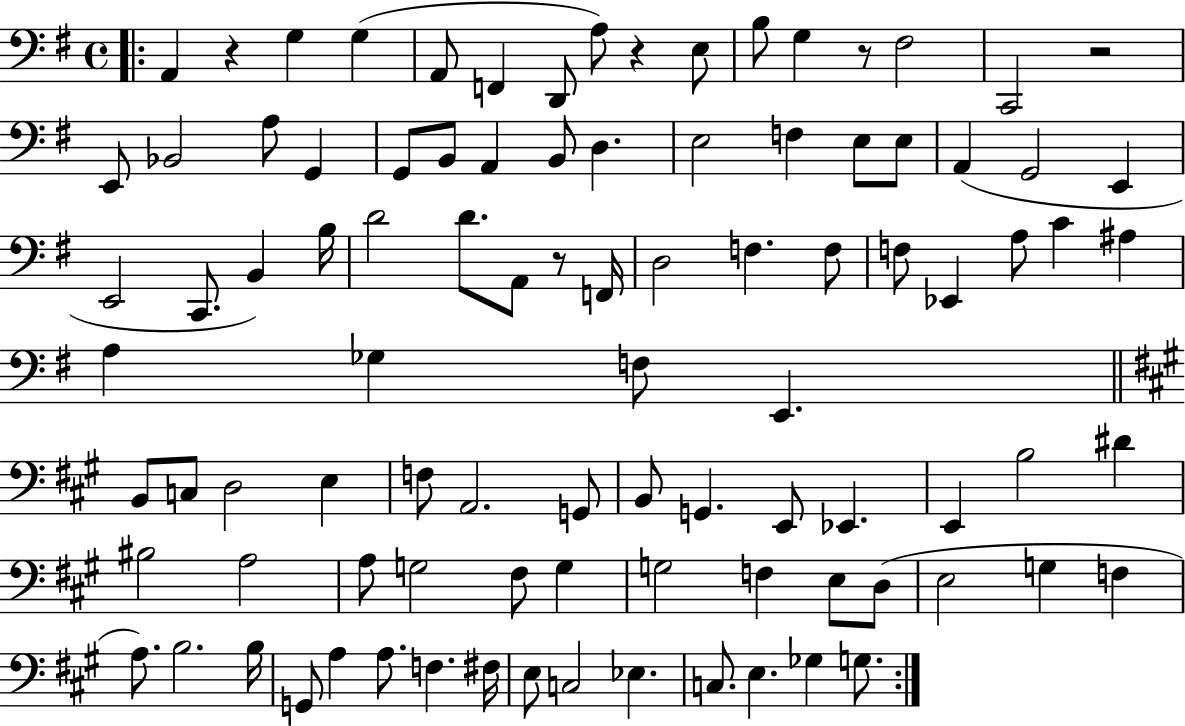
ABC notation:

X:1
T:
M:C
L:1/8
K:G clef=bass
|: A,,2 z2 G,2 (G,2 | A,, =F,,2 D,, A,) z2 E, | B, G,2 z F,4 | C,,4 z4 |
E,, _B,,4 A, G,,2 | G,, B,, A,,2 B,, D,3 | E,4 =F,2 E, E, | (A,,2 G,,4 E,,2 |
E,,4 C,,3/2 B,,2) B,/2 | D4 D3/2 A,, z =F,,/2 | D,4 =F,3 =F, | =F, _E,,2 A, C2 ^A,2 |
A,2 _G,2 =F, E,,3 ||
K:A clef=bass
B,, =C, D,4 E,2 | =F, A,,6 =G,, | B,, =G,,3 E,, _E,,3 | E,,2 B,4 ^D2 |
^B,4 A,4 | A, =G,4 F, =G,2 | =G,4 =F,2 E, (D, | E,4 =G,2 =F,2 |
A,3/2) B,6 B,/2 | =G,, A,2 A,3/2 =F,3 ^F,/2 | E, =C,4 _E,3 | =C,3/2 E,3 _G,2 =G,3/2 :|